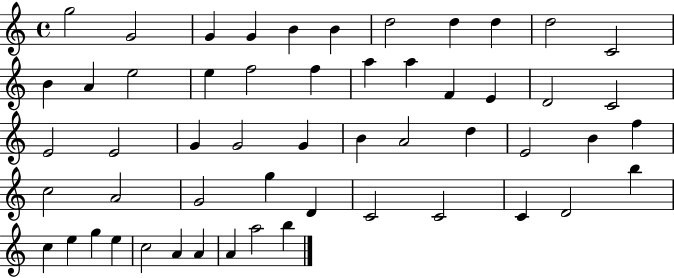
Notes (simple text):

G5/h G4/h G4/q G4/q B4/q B4/q D5/h D5/q D5/q D5/h C4/h B4/q A4/q E5/h E5/q F5/h F5/q A5/q A5/q F4/q E4/q D4/h C4/h E4/h E4/h G4/q G4/h G4/q B4/q A4/h D5/q E4/h B4/q F5/q C5/h A4/h G4/h G5/q D4/q C4/h C4/h C4/q D4/h B5/q C5/q E5/q G5/q E5/q C5/h A4/q A4/q A4/q A5/h B5/q